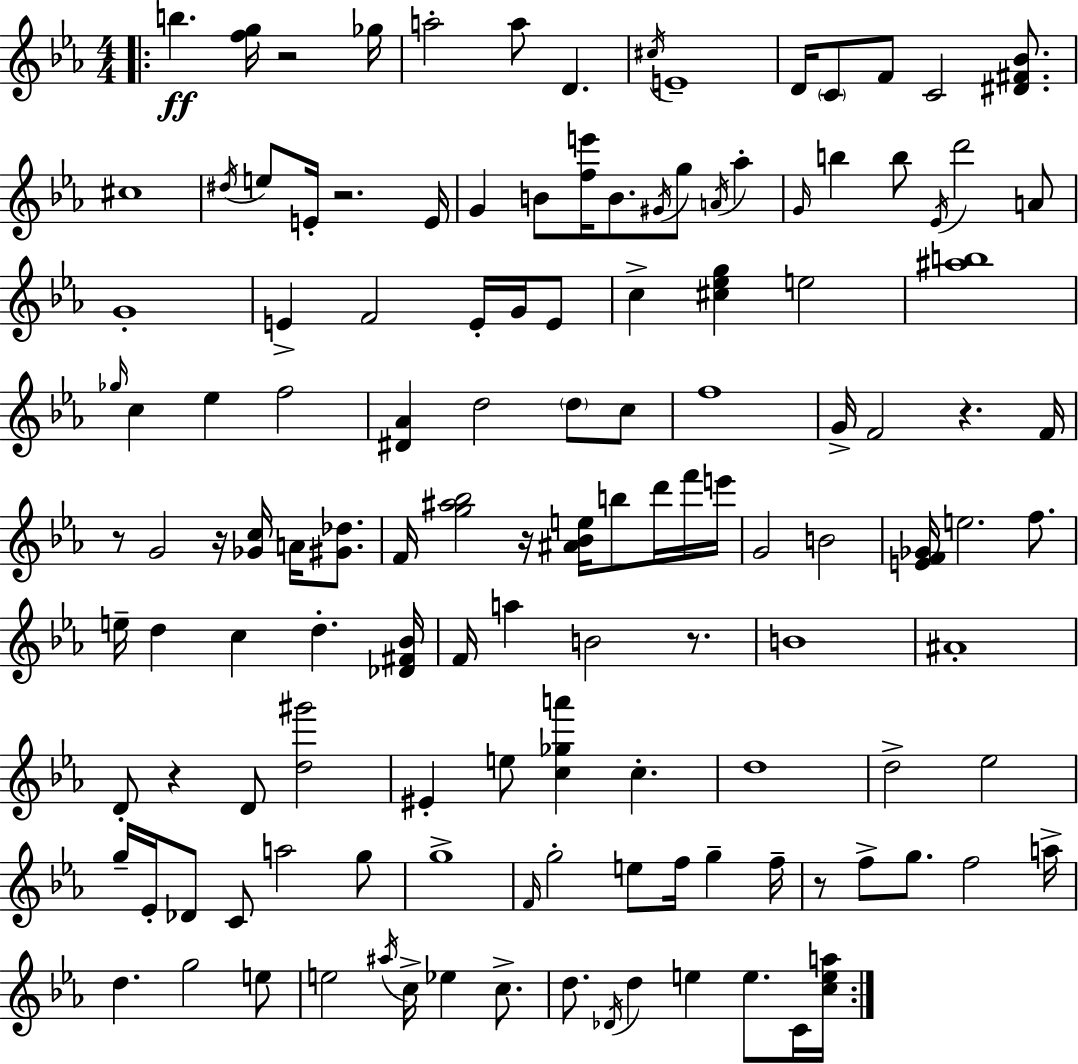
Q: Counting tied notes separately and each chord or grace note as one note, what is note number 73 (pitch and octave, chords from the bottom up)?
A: C5